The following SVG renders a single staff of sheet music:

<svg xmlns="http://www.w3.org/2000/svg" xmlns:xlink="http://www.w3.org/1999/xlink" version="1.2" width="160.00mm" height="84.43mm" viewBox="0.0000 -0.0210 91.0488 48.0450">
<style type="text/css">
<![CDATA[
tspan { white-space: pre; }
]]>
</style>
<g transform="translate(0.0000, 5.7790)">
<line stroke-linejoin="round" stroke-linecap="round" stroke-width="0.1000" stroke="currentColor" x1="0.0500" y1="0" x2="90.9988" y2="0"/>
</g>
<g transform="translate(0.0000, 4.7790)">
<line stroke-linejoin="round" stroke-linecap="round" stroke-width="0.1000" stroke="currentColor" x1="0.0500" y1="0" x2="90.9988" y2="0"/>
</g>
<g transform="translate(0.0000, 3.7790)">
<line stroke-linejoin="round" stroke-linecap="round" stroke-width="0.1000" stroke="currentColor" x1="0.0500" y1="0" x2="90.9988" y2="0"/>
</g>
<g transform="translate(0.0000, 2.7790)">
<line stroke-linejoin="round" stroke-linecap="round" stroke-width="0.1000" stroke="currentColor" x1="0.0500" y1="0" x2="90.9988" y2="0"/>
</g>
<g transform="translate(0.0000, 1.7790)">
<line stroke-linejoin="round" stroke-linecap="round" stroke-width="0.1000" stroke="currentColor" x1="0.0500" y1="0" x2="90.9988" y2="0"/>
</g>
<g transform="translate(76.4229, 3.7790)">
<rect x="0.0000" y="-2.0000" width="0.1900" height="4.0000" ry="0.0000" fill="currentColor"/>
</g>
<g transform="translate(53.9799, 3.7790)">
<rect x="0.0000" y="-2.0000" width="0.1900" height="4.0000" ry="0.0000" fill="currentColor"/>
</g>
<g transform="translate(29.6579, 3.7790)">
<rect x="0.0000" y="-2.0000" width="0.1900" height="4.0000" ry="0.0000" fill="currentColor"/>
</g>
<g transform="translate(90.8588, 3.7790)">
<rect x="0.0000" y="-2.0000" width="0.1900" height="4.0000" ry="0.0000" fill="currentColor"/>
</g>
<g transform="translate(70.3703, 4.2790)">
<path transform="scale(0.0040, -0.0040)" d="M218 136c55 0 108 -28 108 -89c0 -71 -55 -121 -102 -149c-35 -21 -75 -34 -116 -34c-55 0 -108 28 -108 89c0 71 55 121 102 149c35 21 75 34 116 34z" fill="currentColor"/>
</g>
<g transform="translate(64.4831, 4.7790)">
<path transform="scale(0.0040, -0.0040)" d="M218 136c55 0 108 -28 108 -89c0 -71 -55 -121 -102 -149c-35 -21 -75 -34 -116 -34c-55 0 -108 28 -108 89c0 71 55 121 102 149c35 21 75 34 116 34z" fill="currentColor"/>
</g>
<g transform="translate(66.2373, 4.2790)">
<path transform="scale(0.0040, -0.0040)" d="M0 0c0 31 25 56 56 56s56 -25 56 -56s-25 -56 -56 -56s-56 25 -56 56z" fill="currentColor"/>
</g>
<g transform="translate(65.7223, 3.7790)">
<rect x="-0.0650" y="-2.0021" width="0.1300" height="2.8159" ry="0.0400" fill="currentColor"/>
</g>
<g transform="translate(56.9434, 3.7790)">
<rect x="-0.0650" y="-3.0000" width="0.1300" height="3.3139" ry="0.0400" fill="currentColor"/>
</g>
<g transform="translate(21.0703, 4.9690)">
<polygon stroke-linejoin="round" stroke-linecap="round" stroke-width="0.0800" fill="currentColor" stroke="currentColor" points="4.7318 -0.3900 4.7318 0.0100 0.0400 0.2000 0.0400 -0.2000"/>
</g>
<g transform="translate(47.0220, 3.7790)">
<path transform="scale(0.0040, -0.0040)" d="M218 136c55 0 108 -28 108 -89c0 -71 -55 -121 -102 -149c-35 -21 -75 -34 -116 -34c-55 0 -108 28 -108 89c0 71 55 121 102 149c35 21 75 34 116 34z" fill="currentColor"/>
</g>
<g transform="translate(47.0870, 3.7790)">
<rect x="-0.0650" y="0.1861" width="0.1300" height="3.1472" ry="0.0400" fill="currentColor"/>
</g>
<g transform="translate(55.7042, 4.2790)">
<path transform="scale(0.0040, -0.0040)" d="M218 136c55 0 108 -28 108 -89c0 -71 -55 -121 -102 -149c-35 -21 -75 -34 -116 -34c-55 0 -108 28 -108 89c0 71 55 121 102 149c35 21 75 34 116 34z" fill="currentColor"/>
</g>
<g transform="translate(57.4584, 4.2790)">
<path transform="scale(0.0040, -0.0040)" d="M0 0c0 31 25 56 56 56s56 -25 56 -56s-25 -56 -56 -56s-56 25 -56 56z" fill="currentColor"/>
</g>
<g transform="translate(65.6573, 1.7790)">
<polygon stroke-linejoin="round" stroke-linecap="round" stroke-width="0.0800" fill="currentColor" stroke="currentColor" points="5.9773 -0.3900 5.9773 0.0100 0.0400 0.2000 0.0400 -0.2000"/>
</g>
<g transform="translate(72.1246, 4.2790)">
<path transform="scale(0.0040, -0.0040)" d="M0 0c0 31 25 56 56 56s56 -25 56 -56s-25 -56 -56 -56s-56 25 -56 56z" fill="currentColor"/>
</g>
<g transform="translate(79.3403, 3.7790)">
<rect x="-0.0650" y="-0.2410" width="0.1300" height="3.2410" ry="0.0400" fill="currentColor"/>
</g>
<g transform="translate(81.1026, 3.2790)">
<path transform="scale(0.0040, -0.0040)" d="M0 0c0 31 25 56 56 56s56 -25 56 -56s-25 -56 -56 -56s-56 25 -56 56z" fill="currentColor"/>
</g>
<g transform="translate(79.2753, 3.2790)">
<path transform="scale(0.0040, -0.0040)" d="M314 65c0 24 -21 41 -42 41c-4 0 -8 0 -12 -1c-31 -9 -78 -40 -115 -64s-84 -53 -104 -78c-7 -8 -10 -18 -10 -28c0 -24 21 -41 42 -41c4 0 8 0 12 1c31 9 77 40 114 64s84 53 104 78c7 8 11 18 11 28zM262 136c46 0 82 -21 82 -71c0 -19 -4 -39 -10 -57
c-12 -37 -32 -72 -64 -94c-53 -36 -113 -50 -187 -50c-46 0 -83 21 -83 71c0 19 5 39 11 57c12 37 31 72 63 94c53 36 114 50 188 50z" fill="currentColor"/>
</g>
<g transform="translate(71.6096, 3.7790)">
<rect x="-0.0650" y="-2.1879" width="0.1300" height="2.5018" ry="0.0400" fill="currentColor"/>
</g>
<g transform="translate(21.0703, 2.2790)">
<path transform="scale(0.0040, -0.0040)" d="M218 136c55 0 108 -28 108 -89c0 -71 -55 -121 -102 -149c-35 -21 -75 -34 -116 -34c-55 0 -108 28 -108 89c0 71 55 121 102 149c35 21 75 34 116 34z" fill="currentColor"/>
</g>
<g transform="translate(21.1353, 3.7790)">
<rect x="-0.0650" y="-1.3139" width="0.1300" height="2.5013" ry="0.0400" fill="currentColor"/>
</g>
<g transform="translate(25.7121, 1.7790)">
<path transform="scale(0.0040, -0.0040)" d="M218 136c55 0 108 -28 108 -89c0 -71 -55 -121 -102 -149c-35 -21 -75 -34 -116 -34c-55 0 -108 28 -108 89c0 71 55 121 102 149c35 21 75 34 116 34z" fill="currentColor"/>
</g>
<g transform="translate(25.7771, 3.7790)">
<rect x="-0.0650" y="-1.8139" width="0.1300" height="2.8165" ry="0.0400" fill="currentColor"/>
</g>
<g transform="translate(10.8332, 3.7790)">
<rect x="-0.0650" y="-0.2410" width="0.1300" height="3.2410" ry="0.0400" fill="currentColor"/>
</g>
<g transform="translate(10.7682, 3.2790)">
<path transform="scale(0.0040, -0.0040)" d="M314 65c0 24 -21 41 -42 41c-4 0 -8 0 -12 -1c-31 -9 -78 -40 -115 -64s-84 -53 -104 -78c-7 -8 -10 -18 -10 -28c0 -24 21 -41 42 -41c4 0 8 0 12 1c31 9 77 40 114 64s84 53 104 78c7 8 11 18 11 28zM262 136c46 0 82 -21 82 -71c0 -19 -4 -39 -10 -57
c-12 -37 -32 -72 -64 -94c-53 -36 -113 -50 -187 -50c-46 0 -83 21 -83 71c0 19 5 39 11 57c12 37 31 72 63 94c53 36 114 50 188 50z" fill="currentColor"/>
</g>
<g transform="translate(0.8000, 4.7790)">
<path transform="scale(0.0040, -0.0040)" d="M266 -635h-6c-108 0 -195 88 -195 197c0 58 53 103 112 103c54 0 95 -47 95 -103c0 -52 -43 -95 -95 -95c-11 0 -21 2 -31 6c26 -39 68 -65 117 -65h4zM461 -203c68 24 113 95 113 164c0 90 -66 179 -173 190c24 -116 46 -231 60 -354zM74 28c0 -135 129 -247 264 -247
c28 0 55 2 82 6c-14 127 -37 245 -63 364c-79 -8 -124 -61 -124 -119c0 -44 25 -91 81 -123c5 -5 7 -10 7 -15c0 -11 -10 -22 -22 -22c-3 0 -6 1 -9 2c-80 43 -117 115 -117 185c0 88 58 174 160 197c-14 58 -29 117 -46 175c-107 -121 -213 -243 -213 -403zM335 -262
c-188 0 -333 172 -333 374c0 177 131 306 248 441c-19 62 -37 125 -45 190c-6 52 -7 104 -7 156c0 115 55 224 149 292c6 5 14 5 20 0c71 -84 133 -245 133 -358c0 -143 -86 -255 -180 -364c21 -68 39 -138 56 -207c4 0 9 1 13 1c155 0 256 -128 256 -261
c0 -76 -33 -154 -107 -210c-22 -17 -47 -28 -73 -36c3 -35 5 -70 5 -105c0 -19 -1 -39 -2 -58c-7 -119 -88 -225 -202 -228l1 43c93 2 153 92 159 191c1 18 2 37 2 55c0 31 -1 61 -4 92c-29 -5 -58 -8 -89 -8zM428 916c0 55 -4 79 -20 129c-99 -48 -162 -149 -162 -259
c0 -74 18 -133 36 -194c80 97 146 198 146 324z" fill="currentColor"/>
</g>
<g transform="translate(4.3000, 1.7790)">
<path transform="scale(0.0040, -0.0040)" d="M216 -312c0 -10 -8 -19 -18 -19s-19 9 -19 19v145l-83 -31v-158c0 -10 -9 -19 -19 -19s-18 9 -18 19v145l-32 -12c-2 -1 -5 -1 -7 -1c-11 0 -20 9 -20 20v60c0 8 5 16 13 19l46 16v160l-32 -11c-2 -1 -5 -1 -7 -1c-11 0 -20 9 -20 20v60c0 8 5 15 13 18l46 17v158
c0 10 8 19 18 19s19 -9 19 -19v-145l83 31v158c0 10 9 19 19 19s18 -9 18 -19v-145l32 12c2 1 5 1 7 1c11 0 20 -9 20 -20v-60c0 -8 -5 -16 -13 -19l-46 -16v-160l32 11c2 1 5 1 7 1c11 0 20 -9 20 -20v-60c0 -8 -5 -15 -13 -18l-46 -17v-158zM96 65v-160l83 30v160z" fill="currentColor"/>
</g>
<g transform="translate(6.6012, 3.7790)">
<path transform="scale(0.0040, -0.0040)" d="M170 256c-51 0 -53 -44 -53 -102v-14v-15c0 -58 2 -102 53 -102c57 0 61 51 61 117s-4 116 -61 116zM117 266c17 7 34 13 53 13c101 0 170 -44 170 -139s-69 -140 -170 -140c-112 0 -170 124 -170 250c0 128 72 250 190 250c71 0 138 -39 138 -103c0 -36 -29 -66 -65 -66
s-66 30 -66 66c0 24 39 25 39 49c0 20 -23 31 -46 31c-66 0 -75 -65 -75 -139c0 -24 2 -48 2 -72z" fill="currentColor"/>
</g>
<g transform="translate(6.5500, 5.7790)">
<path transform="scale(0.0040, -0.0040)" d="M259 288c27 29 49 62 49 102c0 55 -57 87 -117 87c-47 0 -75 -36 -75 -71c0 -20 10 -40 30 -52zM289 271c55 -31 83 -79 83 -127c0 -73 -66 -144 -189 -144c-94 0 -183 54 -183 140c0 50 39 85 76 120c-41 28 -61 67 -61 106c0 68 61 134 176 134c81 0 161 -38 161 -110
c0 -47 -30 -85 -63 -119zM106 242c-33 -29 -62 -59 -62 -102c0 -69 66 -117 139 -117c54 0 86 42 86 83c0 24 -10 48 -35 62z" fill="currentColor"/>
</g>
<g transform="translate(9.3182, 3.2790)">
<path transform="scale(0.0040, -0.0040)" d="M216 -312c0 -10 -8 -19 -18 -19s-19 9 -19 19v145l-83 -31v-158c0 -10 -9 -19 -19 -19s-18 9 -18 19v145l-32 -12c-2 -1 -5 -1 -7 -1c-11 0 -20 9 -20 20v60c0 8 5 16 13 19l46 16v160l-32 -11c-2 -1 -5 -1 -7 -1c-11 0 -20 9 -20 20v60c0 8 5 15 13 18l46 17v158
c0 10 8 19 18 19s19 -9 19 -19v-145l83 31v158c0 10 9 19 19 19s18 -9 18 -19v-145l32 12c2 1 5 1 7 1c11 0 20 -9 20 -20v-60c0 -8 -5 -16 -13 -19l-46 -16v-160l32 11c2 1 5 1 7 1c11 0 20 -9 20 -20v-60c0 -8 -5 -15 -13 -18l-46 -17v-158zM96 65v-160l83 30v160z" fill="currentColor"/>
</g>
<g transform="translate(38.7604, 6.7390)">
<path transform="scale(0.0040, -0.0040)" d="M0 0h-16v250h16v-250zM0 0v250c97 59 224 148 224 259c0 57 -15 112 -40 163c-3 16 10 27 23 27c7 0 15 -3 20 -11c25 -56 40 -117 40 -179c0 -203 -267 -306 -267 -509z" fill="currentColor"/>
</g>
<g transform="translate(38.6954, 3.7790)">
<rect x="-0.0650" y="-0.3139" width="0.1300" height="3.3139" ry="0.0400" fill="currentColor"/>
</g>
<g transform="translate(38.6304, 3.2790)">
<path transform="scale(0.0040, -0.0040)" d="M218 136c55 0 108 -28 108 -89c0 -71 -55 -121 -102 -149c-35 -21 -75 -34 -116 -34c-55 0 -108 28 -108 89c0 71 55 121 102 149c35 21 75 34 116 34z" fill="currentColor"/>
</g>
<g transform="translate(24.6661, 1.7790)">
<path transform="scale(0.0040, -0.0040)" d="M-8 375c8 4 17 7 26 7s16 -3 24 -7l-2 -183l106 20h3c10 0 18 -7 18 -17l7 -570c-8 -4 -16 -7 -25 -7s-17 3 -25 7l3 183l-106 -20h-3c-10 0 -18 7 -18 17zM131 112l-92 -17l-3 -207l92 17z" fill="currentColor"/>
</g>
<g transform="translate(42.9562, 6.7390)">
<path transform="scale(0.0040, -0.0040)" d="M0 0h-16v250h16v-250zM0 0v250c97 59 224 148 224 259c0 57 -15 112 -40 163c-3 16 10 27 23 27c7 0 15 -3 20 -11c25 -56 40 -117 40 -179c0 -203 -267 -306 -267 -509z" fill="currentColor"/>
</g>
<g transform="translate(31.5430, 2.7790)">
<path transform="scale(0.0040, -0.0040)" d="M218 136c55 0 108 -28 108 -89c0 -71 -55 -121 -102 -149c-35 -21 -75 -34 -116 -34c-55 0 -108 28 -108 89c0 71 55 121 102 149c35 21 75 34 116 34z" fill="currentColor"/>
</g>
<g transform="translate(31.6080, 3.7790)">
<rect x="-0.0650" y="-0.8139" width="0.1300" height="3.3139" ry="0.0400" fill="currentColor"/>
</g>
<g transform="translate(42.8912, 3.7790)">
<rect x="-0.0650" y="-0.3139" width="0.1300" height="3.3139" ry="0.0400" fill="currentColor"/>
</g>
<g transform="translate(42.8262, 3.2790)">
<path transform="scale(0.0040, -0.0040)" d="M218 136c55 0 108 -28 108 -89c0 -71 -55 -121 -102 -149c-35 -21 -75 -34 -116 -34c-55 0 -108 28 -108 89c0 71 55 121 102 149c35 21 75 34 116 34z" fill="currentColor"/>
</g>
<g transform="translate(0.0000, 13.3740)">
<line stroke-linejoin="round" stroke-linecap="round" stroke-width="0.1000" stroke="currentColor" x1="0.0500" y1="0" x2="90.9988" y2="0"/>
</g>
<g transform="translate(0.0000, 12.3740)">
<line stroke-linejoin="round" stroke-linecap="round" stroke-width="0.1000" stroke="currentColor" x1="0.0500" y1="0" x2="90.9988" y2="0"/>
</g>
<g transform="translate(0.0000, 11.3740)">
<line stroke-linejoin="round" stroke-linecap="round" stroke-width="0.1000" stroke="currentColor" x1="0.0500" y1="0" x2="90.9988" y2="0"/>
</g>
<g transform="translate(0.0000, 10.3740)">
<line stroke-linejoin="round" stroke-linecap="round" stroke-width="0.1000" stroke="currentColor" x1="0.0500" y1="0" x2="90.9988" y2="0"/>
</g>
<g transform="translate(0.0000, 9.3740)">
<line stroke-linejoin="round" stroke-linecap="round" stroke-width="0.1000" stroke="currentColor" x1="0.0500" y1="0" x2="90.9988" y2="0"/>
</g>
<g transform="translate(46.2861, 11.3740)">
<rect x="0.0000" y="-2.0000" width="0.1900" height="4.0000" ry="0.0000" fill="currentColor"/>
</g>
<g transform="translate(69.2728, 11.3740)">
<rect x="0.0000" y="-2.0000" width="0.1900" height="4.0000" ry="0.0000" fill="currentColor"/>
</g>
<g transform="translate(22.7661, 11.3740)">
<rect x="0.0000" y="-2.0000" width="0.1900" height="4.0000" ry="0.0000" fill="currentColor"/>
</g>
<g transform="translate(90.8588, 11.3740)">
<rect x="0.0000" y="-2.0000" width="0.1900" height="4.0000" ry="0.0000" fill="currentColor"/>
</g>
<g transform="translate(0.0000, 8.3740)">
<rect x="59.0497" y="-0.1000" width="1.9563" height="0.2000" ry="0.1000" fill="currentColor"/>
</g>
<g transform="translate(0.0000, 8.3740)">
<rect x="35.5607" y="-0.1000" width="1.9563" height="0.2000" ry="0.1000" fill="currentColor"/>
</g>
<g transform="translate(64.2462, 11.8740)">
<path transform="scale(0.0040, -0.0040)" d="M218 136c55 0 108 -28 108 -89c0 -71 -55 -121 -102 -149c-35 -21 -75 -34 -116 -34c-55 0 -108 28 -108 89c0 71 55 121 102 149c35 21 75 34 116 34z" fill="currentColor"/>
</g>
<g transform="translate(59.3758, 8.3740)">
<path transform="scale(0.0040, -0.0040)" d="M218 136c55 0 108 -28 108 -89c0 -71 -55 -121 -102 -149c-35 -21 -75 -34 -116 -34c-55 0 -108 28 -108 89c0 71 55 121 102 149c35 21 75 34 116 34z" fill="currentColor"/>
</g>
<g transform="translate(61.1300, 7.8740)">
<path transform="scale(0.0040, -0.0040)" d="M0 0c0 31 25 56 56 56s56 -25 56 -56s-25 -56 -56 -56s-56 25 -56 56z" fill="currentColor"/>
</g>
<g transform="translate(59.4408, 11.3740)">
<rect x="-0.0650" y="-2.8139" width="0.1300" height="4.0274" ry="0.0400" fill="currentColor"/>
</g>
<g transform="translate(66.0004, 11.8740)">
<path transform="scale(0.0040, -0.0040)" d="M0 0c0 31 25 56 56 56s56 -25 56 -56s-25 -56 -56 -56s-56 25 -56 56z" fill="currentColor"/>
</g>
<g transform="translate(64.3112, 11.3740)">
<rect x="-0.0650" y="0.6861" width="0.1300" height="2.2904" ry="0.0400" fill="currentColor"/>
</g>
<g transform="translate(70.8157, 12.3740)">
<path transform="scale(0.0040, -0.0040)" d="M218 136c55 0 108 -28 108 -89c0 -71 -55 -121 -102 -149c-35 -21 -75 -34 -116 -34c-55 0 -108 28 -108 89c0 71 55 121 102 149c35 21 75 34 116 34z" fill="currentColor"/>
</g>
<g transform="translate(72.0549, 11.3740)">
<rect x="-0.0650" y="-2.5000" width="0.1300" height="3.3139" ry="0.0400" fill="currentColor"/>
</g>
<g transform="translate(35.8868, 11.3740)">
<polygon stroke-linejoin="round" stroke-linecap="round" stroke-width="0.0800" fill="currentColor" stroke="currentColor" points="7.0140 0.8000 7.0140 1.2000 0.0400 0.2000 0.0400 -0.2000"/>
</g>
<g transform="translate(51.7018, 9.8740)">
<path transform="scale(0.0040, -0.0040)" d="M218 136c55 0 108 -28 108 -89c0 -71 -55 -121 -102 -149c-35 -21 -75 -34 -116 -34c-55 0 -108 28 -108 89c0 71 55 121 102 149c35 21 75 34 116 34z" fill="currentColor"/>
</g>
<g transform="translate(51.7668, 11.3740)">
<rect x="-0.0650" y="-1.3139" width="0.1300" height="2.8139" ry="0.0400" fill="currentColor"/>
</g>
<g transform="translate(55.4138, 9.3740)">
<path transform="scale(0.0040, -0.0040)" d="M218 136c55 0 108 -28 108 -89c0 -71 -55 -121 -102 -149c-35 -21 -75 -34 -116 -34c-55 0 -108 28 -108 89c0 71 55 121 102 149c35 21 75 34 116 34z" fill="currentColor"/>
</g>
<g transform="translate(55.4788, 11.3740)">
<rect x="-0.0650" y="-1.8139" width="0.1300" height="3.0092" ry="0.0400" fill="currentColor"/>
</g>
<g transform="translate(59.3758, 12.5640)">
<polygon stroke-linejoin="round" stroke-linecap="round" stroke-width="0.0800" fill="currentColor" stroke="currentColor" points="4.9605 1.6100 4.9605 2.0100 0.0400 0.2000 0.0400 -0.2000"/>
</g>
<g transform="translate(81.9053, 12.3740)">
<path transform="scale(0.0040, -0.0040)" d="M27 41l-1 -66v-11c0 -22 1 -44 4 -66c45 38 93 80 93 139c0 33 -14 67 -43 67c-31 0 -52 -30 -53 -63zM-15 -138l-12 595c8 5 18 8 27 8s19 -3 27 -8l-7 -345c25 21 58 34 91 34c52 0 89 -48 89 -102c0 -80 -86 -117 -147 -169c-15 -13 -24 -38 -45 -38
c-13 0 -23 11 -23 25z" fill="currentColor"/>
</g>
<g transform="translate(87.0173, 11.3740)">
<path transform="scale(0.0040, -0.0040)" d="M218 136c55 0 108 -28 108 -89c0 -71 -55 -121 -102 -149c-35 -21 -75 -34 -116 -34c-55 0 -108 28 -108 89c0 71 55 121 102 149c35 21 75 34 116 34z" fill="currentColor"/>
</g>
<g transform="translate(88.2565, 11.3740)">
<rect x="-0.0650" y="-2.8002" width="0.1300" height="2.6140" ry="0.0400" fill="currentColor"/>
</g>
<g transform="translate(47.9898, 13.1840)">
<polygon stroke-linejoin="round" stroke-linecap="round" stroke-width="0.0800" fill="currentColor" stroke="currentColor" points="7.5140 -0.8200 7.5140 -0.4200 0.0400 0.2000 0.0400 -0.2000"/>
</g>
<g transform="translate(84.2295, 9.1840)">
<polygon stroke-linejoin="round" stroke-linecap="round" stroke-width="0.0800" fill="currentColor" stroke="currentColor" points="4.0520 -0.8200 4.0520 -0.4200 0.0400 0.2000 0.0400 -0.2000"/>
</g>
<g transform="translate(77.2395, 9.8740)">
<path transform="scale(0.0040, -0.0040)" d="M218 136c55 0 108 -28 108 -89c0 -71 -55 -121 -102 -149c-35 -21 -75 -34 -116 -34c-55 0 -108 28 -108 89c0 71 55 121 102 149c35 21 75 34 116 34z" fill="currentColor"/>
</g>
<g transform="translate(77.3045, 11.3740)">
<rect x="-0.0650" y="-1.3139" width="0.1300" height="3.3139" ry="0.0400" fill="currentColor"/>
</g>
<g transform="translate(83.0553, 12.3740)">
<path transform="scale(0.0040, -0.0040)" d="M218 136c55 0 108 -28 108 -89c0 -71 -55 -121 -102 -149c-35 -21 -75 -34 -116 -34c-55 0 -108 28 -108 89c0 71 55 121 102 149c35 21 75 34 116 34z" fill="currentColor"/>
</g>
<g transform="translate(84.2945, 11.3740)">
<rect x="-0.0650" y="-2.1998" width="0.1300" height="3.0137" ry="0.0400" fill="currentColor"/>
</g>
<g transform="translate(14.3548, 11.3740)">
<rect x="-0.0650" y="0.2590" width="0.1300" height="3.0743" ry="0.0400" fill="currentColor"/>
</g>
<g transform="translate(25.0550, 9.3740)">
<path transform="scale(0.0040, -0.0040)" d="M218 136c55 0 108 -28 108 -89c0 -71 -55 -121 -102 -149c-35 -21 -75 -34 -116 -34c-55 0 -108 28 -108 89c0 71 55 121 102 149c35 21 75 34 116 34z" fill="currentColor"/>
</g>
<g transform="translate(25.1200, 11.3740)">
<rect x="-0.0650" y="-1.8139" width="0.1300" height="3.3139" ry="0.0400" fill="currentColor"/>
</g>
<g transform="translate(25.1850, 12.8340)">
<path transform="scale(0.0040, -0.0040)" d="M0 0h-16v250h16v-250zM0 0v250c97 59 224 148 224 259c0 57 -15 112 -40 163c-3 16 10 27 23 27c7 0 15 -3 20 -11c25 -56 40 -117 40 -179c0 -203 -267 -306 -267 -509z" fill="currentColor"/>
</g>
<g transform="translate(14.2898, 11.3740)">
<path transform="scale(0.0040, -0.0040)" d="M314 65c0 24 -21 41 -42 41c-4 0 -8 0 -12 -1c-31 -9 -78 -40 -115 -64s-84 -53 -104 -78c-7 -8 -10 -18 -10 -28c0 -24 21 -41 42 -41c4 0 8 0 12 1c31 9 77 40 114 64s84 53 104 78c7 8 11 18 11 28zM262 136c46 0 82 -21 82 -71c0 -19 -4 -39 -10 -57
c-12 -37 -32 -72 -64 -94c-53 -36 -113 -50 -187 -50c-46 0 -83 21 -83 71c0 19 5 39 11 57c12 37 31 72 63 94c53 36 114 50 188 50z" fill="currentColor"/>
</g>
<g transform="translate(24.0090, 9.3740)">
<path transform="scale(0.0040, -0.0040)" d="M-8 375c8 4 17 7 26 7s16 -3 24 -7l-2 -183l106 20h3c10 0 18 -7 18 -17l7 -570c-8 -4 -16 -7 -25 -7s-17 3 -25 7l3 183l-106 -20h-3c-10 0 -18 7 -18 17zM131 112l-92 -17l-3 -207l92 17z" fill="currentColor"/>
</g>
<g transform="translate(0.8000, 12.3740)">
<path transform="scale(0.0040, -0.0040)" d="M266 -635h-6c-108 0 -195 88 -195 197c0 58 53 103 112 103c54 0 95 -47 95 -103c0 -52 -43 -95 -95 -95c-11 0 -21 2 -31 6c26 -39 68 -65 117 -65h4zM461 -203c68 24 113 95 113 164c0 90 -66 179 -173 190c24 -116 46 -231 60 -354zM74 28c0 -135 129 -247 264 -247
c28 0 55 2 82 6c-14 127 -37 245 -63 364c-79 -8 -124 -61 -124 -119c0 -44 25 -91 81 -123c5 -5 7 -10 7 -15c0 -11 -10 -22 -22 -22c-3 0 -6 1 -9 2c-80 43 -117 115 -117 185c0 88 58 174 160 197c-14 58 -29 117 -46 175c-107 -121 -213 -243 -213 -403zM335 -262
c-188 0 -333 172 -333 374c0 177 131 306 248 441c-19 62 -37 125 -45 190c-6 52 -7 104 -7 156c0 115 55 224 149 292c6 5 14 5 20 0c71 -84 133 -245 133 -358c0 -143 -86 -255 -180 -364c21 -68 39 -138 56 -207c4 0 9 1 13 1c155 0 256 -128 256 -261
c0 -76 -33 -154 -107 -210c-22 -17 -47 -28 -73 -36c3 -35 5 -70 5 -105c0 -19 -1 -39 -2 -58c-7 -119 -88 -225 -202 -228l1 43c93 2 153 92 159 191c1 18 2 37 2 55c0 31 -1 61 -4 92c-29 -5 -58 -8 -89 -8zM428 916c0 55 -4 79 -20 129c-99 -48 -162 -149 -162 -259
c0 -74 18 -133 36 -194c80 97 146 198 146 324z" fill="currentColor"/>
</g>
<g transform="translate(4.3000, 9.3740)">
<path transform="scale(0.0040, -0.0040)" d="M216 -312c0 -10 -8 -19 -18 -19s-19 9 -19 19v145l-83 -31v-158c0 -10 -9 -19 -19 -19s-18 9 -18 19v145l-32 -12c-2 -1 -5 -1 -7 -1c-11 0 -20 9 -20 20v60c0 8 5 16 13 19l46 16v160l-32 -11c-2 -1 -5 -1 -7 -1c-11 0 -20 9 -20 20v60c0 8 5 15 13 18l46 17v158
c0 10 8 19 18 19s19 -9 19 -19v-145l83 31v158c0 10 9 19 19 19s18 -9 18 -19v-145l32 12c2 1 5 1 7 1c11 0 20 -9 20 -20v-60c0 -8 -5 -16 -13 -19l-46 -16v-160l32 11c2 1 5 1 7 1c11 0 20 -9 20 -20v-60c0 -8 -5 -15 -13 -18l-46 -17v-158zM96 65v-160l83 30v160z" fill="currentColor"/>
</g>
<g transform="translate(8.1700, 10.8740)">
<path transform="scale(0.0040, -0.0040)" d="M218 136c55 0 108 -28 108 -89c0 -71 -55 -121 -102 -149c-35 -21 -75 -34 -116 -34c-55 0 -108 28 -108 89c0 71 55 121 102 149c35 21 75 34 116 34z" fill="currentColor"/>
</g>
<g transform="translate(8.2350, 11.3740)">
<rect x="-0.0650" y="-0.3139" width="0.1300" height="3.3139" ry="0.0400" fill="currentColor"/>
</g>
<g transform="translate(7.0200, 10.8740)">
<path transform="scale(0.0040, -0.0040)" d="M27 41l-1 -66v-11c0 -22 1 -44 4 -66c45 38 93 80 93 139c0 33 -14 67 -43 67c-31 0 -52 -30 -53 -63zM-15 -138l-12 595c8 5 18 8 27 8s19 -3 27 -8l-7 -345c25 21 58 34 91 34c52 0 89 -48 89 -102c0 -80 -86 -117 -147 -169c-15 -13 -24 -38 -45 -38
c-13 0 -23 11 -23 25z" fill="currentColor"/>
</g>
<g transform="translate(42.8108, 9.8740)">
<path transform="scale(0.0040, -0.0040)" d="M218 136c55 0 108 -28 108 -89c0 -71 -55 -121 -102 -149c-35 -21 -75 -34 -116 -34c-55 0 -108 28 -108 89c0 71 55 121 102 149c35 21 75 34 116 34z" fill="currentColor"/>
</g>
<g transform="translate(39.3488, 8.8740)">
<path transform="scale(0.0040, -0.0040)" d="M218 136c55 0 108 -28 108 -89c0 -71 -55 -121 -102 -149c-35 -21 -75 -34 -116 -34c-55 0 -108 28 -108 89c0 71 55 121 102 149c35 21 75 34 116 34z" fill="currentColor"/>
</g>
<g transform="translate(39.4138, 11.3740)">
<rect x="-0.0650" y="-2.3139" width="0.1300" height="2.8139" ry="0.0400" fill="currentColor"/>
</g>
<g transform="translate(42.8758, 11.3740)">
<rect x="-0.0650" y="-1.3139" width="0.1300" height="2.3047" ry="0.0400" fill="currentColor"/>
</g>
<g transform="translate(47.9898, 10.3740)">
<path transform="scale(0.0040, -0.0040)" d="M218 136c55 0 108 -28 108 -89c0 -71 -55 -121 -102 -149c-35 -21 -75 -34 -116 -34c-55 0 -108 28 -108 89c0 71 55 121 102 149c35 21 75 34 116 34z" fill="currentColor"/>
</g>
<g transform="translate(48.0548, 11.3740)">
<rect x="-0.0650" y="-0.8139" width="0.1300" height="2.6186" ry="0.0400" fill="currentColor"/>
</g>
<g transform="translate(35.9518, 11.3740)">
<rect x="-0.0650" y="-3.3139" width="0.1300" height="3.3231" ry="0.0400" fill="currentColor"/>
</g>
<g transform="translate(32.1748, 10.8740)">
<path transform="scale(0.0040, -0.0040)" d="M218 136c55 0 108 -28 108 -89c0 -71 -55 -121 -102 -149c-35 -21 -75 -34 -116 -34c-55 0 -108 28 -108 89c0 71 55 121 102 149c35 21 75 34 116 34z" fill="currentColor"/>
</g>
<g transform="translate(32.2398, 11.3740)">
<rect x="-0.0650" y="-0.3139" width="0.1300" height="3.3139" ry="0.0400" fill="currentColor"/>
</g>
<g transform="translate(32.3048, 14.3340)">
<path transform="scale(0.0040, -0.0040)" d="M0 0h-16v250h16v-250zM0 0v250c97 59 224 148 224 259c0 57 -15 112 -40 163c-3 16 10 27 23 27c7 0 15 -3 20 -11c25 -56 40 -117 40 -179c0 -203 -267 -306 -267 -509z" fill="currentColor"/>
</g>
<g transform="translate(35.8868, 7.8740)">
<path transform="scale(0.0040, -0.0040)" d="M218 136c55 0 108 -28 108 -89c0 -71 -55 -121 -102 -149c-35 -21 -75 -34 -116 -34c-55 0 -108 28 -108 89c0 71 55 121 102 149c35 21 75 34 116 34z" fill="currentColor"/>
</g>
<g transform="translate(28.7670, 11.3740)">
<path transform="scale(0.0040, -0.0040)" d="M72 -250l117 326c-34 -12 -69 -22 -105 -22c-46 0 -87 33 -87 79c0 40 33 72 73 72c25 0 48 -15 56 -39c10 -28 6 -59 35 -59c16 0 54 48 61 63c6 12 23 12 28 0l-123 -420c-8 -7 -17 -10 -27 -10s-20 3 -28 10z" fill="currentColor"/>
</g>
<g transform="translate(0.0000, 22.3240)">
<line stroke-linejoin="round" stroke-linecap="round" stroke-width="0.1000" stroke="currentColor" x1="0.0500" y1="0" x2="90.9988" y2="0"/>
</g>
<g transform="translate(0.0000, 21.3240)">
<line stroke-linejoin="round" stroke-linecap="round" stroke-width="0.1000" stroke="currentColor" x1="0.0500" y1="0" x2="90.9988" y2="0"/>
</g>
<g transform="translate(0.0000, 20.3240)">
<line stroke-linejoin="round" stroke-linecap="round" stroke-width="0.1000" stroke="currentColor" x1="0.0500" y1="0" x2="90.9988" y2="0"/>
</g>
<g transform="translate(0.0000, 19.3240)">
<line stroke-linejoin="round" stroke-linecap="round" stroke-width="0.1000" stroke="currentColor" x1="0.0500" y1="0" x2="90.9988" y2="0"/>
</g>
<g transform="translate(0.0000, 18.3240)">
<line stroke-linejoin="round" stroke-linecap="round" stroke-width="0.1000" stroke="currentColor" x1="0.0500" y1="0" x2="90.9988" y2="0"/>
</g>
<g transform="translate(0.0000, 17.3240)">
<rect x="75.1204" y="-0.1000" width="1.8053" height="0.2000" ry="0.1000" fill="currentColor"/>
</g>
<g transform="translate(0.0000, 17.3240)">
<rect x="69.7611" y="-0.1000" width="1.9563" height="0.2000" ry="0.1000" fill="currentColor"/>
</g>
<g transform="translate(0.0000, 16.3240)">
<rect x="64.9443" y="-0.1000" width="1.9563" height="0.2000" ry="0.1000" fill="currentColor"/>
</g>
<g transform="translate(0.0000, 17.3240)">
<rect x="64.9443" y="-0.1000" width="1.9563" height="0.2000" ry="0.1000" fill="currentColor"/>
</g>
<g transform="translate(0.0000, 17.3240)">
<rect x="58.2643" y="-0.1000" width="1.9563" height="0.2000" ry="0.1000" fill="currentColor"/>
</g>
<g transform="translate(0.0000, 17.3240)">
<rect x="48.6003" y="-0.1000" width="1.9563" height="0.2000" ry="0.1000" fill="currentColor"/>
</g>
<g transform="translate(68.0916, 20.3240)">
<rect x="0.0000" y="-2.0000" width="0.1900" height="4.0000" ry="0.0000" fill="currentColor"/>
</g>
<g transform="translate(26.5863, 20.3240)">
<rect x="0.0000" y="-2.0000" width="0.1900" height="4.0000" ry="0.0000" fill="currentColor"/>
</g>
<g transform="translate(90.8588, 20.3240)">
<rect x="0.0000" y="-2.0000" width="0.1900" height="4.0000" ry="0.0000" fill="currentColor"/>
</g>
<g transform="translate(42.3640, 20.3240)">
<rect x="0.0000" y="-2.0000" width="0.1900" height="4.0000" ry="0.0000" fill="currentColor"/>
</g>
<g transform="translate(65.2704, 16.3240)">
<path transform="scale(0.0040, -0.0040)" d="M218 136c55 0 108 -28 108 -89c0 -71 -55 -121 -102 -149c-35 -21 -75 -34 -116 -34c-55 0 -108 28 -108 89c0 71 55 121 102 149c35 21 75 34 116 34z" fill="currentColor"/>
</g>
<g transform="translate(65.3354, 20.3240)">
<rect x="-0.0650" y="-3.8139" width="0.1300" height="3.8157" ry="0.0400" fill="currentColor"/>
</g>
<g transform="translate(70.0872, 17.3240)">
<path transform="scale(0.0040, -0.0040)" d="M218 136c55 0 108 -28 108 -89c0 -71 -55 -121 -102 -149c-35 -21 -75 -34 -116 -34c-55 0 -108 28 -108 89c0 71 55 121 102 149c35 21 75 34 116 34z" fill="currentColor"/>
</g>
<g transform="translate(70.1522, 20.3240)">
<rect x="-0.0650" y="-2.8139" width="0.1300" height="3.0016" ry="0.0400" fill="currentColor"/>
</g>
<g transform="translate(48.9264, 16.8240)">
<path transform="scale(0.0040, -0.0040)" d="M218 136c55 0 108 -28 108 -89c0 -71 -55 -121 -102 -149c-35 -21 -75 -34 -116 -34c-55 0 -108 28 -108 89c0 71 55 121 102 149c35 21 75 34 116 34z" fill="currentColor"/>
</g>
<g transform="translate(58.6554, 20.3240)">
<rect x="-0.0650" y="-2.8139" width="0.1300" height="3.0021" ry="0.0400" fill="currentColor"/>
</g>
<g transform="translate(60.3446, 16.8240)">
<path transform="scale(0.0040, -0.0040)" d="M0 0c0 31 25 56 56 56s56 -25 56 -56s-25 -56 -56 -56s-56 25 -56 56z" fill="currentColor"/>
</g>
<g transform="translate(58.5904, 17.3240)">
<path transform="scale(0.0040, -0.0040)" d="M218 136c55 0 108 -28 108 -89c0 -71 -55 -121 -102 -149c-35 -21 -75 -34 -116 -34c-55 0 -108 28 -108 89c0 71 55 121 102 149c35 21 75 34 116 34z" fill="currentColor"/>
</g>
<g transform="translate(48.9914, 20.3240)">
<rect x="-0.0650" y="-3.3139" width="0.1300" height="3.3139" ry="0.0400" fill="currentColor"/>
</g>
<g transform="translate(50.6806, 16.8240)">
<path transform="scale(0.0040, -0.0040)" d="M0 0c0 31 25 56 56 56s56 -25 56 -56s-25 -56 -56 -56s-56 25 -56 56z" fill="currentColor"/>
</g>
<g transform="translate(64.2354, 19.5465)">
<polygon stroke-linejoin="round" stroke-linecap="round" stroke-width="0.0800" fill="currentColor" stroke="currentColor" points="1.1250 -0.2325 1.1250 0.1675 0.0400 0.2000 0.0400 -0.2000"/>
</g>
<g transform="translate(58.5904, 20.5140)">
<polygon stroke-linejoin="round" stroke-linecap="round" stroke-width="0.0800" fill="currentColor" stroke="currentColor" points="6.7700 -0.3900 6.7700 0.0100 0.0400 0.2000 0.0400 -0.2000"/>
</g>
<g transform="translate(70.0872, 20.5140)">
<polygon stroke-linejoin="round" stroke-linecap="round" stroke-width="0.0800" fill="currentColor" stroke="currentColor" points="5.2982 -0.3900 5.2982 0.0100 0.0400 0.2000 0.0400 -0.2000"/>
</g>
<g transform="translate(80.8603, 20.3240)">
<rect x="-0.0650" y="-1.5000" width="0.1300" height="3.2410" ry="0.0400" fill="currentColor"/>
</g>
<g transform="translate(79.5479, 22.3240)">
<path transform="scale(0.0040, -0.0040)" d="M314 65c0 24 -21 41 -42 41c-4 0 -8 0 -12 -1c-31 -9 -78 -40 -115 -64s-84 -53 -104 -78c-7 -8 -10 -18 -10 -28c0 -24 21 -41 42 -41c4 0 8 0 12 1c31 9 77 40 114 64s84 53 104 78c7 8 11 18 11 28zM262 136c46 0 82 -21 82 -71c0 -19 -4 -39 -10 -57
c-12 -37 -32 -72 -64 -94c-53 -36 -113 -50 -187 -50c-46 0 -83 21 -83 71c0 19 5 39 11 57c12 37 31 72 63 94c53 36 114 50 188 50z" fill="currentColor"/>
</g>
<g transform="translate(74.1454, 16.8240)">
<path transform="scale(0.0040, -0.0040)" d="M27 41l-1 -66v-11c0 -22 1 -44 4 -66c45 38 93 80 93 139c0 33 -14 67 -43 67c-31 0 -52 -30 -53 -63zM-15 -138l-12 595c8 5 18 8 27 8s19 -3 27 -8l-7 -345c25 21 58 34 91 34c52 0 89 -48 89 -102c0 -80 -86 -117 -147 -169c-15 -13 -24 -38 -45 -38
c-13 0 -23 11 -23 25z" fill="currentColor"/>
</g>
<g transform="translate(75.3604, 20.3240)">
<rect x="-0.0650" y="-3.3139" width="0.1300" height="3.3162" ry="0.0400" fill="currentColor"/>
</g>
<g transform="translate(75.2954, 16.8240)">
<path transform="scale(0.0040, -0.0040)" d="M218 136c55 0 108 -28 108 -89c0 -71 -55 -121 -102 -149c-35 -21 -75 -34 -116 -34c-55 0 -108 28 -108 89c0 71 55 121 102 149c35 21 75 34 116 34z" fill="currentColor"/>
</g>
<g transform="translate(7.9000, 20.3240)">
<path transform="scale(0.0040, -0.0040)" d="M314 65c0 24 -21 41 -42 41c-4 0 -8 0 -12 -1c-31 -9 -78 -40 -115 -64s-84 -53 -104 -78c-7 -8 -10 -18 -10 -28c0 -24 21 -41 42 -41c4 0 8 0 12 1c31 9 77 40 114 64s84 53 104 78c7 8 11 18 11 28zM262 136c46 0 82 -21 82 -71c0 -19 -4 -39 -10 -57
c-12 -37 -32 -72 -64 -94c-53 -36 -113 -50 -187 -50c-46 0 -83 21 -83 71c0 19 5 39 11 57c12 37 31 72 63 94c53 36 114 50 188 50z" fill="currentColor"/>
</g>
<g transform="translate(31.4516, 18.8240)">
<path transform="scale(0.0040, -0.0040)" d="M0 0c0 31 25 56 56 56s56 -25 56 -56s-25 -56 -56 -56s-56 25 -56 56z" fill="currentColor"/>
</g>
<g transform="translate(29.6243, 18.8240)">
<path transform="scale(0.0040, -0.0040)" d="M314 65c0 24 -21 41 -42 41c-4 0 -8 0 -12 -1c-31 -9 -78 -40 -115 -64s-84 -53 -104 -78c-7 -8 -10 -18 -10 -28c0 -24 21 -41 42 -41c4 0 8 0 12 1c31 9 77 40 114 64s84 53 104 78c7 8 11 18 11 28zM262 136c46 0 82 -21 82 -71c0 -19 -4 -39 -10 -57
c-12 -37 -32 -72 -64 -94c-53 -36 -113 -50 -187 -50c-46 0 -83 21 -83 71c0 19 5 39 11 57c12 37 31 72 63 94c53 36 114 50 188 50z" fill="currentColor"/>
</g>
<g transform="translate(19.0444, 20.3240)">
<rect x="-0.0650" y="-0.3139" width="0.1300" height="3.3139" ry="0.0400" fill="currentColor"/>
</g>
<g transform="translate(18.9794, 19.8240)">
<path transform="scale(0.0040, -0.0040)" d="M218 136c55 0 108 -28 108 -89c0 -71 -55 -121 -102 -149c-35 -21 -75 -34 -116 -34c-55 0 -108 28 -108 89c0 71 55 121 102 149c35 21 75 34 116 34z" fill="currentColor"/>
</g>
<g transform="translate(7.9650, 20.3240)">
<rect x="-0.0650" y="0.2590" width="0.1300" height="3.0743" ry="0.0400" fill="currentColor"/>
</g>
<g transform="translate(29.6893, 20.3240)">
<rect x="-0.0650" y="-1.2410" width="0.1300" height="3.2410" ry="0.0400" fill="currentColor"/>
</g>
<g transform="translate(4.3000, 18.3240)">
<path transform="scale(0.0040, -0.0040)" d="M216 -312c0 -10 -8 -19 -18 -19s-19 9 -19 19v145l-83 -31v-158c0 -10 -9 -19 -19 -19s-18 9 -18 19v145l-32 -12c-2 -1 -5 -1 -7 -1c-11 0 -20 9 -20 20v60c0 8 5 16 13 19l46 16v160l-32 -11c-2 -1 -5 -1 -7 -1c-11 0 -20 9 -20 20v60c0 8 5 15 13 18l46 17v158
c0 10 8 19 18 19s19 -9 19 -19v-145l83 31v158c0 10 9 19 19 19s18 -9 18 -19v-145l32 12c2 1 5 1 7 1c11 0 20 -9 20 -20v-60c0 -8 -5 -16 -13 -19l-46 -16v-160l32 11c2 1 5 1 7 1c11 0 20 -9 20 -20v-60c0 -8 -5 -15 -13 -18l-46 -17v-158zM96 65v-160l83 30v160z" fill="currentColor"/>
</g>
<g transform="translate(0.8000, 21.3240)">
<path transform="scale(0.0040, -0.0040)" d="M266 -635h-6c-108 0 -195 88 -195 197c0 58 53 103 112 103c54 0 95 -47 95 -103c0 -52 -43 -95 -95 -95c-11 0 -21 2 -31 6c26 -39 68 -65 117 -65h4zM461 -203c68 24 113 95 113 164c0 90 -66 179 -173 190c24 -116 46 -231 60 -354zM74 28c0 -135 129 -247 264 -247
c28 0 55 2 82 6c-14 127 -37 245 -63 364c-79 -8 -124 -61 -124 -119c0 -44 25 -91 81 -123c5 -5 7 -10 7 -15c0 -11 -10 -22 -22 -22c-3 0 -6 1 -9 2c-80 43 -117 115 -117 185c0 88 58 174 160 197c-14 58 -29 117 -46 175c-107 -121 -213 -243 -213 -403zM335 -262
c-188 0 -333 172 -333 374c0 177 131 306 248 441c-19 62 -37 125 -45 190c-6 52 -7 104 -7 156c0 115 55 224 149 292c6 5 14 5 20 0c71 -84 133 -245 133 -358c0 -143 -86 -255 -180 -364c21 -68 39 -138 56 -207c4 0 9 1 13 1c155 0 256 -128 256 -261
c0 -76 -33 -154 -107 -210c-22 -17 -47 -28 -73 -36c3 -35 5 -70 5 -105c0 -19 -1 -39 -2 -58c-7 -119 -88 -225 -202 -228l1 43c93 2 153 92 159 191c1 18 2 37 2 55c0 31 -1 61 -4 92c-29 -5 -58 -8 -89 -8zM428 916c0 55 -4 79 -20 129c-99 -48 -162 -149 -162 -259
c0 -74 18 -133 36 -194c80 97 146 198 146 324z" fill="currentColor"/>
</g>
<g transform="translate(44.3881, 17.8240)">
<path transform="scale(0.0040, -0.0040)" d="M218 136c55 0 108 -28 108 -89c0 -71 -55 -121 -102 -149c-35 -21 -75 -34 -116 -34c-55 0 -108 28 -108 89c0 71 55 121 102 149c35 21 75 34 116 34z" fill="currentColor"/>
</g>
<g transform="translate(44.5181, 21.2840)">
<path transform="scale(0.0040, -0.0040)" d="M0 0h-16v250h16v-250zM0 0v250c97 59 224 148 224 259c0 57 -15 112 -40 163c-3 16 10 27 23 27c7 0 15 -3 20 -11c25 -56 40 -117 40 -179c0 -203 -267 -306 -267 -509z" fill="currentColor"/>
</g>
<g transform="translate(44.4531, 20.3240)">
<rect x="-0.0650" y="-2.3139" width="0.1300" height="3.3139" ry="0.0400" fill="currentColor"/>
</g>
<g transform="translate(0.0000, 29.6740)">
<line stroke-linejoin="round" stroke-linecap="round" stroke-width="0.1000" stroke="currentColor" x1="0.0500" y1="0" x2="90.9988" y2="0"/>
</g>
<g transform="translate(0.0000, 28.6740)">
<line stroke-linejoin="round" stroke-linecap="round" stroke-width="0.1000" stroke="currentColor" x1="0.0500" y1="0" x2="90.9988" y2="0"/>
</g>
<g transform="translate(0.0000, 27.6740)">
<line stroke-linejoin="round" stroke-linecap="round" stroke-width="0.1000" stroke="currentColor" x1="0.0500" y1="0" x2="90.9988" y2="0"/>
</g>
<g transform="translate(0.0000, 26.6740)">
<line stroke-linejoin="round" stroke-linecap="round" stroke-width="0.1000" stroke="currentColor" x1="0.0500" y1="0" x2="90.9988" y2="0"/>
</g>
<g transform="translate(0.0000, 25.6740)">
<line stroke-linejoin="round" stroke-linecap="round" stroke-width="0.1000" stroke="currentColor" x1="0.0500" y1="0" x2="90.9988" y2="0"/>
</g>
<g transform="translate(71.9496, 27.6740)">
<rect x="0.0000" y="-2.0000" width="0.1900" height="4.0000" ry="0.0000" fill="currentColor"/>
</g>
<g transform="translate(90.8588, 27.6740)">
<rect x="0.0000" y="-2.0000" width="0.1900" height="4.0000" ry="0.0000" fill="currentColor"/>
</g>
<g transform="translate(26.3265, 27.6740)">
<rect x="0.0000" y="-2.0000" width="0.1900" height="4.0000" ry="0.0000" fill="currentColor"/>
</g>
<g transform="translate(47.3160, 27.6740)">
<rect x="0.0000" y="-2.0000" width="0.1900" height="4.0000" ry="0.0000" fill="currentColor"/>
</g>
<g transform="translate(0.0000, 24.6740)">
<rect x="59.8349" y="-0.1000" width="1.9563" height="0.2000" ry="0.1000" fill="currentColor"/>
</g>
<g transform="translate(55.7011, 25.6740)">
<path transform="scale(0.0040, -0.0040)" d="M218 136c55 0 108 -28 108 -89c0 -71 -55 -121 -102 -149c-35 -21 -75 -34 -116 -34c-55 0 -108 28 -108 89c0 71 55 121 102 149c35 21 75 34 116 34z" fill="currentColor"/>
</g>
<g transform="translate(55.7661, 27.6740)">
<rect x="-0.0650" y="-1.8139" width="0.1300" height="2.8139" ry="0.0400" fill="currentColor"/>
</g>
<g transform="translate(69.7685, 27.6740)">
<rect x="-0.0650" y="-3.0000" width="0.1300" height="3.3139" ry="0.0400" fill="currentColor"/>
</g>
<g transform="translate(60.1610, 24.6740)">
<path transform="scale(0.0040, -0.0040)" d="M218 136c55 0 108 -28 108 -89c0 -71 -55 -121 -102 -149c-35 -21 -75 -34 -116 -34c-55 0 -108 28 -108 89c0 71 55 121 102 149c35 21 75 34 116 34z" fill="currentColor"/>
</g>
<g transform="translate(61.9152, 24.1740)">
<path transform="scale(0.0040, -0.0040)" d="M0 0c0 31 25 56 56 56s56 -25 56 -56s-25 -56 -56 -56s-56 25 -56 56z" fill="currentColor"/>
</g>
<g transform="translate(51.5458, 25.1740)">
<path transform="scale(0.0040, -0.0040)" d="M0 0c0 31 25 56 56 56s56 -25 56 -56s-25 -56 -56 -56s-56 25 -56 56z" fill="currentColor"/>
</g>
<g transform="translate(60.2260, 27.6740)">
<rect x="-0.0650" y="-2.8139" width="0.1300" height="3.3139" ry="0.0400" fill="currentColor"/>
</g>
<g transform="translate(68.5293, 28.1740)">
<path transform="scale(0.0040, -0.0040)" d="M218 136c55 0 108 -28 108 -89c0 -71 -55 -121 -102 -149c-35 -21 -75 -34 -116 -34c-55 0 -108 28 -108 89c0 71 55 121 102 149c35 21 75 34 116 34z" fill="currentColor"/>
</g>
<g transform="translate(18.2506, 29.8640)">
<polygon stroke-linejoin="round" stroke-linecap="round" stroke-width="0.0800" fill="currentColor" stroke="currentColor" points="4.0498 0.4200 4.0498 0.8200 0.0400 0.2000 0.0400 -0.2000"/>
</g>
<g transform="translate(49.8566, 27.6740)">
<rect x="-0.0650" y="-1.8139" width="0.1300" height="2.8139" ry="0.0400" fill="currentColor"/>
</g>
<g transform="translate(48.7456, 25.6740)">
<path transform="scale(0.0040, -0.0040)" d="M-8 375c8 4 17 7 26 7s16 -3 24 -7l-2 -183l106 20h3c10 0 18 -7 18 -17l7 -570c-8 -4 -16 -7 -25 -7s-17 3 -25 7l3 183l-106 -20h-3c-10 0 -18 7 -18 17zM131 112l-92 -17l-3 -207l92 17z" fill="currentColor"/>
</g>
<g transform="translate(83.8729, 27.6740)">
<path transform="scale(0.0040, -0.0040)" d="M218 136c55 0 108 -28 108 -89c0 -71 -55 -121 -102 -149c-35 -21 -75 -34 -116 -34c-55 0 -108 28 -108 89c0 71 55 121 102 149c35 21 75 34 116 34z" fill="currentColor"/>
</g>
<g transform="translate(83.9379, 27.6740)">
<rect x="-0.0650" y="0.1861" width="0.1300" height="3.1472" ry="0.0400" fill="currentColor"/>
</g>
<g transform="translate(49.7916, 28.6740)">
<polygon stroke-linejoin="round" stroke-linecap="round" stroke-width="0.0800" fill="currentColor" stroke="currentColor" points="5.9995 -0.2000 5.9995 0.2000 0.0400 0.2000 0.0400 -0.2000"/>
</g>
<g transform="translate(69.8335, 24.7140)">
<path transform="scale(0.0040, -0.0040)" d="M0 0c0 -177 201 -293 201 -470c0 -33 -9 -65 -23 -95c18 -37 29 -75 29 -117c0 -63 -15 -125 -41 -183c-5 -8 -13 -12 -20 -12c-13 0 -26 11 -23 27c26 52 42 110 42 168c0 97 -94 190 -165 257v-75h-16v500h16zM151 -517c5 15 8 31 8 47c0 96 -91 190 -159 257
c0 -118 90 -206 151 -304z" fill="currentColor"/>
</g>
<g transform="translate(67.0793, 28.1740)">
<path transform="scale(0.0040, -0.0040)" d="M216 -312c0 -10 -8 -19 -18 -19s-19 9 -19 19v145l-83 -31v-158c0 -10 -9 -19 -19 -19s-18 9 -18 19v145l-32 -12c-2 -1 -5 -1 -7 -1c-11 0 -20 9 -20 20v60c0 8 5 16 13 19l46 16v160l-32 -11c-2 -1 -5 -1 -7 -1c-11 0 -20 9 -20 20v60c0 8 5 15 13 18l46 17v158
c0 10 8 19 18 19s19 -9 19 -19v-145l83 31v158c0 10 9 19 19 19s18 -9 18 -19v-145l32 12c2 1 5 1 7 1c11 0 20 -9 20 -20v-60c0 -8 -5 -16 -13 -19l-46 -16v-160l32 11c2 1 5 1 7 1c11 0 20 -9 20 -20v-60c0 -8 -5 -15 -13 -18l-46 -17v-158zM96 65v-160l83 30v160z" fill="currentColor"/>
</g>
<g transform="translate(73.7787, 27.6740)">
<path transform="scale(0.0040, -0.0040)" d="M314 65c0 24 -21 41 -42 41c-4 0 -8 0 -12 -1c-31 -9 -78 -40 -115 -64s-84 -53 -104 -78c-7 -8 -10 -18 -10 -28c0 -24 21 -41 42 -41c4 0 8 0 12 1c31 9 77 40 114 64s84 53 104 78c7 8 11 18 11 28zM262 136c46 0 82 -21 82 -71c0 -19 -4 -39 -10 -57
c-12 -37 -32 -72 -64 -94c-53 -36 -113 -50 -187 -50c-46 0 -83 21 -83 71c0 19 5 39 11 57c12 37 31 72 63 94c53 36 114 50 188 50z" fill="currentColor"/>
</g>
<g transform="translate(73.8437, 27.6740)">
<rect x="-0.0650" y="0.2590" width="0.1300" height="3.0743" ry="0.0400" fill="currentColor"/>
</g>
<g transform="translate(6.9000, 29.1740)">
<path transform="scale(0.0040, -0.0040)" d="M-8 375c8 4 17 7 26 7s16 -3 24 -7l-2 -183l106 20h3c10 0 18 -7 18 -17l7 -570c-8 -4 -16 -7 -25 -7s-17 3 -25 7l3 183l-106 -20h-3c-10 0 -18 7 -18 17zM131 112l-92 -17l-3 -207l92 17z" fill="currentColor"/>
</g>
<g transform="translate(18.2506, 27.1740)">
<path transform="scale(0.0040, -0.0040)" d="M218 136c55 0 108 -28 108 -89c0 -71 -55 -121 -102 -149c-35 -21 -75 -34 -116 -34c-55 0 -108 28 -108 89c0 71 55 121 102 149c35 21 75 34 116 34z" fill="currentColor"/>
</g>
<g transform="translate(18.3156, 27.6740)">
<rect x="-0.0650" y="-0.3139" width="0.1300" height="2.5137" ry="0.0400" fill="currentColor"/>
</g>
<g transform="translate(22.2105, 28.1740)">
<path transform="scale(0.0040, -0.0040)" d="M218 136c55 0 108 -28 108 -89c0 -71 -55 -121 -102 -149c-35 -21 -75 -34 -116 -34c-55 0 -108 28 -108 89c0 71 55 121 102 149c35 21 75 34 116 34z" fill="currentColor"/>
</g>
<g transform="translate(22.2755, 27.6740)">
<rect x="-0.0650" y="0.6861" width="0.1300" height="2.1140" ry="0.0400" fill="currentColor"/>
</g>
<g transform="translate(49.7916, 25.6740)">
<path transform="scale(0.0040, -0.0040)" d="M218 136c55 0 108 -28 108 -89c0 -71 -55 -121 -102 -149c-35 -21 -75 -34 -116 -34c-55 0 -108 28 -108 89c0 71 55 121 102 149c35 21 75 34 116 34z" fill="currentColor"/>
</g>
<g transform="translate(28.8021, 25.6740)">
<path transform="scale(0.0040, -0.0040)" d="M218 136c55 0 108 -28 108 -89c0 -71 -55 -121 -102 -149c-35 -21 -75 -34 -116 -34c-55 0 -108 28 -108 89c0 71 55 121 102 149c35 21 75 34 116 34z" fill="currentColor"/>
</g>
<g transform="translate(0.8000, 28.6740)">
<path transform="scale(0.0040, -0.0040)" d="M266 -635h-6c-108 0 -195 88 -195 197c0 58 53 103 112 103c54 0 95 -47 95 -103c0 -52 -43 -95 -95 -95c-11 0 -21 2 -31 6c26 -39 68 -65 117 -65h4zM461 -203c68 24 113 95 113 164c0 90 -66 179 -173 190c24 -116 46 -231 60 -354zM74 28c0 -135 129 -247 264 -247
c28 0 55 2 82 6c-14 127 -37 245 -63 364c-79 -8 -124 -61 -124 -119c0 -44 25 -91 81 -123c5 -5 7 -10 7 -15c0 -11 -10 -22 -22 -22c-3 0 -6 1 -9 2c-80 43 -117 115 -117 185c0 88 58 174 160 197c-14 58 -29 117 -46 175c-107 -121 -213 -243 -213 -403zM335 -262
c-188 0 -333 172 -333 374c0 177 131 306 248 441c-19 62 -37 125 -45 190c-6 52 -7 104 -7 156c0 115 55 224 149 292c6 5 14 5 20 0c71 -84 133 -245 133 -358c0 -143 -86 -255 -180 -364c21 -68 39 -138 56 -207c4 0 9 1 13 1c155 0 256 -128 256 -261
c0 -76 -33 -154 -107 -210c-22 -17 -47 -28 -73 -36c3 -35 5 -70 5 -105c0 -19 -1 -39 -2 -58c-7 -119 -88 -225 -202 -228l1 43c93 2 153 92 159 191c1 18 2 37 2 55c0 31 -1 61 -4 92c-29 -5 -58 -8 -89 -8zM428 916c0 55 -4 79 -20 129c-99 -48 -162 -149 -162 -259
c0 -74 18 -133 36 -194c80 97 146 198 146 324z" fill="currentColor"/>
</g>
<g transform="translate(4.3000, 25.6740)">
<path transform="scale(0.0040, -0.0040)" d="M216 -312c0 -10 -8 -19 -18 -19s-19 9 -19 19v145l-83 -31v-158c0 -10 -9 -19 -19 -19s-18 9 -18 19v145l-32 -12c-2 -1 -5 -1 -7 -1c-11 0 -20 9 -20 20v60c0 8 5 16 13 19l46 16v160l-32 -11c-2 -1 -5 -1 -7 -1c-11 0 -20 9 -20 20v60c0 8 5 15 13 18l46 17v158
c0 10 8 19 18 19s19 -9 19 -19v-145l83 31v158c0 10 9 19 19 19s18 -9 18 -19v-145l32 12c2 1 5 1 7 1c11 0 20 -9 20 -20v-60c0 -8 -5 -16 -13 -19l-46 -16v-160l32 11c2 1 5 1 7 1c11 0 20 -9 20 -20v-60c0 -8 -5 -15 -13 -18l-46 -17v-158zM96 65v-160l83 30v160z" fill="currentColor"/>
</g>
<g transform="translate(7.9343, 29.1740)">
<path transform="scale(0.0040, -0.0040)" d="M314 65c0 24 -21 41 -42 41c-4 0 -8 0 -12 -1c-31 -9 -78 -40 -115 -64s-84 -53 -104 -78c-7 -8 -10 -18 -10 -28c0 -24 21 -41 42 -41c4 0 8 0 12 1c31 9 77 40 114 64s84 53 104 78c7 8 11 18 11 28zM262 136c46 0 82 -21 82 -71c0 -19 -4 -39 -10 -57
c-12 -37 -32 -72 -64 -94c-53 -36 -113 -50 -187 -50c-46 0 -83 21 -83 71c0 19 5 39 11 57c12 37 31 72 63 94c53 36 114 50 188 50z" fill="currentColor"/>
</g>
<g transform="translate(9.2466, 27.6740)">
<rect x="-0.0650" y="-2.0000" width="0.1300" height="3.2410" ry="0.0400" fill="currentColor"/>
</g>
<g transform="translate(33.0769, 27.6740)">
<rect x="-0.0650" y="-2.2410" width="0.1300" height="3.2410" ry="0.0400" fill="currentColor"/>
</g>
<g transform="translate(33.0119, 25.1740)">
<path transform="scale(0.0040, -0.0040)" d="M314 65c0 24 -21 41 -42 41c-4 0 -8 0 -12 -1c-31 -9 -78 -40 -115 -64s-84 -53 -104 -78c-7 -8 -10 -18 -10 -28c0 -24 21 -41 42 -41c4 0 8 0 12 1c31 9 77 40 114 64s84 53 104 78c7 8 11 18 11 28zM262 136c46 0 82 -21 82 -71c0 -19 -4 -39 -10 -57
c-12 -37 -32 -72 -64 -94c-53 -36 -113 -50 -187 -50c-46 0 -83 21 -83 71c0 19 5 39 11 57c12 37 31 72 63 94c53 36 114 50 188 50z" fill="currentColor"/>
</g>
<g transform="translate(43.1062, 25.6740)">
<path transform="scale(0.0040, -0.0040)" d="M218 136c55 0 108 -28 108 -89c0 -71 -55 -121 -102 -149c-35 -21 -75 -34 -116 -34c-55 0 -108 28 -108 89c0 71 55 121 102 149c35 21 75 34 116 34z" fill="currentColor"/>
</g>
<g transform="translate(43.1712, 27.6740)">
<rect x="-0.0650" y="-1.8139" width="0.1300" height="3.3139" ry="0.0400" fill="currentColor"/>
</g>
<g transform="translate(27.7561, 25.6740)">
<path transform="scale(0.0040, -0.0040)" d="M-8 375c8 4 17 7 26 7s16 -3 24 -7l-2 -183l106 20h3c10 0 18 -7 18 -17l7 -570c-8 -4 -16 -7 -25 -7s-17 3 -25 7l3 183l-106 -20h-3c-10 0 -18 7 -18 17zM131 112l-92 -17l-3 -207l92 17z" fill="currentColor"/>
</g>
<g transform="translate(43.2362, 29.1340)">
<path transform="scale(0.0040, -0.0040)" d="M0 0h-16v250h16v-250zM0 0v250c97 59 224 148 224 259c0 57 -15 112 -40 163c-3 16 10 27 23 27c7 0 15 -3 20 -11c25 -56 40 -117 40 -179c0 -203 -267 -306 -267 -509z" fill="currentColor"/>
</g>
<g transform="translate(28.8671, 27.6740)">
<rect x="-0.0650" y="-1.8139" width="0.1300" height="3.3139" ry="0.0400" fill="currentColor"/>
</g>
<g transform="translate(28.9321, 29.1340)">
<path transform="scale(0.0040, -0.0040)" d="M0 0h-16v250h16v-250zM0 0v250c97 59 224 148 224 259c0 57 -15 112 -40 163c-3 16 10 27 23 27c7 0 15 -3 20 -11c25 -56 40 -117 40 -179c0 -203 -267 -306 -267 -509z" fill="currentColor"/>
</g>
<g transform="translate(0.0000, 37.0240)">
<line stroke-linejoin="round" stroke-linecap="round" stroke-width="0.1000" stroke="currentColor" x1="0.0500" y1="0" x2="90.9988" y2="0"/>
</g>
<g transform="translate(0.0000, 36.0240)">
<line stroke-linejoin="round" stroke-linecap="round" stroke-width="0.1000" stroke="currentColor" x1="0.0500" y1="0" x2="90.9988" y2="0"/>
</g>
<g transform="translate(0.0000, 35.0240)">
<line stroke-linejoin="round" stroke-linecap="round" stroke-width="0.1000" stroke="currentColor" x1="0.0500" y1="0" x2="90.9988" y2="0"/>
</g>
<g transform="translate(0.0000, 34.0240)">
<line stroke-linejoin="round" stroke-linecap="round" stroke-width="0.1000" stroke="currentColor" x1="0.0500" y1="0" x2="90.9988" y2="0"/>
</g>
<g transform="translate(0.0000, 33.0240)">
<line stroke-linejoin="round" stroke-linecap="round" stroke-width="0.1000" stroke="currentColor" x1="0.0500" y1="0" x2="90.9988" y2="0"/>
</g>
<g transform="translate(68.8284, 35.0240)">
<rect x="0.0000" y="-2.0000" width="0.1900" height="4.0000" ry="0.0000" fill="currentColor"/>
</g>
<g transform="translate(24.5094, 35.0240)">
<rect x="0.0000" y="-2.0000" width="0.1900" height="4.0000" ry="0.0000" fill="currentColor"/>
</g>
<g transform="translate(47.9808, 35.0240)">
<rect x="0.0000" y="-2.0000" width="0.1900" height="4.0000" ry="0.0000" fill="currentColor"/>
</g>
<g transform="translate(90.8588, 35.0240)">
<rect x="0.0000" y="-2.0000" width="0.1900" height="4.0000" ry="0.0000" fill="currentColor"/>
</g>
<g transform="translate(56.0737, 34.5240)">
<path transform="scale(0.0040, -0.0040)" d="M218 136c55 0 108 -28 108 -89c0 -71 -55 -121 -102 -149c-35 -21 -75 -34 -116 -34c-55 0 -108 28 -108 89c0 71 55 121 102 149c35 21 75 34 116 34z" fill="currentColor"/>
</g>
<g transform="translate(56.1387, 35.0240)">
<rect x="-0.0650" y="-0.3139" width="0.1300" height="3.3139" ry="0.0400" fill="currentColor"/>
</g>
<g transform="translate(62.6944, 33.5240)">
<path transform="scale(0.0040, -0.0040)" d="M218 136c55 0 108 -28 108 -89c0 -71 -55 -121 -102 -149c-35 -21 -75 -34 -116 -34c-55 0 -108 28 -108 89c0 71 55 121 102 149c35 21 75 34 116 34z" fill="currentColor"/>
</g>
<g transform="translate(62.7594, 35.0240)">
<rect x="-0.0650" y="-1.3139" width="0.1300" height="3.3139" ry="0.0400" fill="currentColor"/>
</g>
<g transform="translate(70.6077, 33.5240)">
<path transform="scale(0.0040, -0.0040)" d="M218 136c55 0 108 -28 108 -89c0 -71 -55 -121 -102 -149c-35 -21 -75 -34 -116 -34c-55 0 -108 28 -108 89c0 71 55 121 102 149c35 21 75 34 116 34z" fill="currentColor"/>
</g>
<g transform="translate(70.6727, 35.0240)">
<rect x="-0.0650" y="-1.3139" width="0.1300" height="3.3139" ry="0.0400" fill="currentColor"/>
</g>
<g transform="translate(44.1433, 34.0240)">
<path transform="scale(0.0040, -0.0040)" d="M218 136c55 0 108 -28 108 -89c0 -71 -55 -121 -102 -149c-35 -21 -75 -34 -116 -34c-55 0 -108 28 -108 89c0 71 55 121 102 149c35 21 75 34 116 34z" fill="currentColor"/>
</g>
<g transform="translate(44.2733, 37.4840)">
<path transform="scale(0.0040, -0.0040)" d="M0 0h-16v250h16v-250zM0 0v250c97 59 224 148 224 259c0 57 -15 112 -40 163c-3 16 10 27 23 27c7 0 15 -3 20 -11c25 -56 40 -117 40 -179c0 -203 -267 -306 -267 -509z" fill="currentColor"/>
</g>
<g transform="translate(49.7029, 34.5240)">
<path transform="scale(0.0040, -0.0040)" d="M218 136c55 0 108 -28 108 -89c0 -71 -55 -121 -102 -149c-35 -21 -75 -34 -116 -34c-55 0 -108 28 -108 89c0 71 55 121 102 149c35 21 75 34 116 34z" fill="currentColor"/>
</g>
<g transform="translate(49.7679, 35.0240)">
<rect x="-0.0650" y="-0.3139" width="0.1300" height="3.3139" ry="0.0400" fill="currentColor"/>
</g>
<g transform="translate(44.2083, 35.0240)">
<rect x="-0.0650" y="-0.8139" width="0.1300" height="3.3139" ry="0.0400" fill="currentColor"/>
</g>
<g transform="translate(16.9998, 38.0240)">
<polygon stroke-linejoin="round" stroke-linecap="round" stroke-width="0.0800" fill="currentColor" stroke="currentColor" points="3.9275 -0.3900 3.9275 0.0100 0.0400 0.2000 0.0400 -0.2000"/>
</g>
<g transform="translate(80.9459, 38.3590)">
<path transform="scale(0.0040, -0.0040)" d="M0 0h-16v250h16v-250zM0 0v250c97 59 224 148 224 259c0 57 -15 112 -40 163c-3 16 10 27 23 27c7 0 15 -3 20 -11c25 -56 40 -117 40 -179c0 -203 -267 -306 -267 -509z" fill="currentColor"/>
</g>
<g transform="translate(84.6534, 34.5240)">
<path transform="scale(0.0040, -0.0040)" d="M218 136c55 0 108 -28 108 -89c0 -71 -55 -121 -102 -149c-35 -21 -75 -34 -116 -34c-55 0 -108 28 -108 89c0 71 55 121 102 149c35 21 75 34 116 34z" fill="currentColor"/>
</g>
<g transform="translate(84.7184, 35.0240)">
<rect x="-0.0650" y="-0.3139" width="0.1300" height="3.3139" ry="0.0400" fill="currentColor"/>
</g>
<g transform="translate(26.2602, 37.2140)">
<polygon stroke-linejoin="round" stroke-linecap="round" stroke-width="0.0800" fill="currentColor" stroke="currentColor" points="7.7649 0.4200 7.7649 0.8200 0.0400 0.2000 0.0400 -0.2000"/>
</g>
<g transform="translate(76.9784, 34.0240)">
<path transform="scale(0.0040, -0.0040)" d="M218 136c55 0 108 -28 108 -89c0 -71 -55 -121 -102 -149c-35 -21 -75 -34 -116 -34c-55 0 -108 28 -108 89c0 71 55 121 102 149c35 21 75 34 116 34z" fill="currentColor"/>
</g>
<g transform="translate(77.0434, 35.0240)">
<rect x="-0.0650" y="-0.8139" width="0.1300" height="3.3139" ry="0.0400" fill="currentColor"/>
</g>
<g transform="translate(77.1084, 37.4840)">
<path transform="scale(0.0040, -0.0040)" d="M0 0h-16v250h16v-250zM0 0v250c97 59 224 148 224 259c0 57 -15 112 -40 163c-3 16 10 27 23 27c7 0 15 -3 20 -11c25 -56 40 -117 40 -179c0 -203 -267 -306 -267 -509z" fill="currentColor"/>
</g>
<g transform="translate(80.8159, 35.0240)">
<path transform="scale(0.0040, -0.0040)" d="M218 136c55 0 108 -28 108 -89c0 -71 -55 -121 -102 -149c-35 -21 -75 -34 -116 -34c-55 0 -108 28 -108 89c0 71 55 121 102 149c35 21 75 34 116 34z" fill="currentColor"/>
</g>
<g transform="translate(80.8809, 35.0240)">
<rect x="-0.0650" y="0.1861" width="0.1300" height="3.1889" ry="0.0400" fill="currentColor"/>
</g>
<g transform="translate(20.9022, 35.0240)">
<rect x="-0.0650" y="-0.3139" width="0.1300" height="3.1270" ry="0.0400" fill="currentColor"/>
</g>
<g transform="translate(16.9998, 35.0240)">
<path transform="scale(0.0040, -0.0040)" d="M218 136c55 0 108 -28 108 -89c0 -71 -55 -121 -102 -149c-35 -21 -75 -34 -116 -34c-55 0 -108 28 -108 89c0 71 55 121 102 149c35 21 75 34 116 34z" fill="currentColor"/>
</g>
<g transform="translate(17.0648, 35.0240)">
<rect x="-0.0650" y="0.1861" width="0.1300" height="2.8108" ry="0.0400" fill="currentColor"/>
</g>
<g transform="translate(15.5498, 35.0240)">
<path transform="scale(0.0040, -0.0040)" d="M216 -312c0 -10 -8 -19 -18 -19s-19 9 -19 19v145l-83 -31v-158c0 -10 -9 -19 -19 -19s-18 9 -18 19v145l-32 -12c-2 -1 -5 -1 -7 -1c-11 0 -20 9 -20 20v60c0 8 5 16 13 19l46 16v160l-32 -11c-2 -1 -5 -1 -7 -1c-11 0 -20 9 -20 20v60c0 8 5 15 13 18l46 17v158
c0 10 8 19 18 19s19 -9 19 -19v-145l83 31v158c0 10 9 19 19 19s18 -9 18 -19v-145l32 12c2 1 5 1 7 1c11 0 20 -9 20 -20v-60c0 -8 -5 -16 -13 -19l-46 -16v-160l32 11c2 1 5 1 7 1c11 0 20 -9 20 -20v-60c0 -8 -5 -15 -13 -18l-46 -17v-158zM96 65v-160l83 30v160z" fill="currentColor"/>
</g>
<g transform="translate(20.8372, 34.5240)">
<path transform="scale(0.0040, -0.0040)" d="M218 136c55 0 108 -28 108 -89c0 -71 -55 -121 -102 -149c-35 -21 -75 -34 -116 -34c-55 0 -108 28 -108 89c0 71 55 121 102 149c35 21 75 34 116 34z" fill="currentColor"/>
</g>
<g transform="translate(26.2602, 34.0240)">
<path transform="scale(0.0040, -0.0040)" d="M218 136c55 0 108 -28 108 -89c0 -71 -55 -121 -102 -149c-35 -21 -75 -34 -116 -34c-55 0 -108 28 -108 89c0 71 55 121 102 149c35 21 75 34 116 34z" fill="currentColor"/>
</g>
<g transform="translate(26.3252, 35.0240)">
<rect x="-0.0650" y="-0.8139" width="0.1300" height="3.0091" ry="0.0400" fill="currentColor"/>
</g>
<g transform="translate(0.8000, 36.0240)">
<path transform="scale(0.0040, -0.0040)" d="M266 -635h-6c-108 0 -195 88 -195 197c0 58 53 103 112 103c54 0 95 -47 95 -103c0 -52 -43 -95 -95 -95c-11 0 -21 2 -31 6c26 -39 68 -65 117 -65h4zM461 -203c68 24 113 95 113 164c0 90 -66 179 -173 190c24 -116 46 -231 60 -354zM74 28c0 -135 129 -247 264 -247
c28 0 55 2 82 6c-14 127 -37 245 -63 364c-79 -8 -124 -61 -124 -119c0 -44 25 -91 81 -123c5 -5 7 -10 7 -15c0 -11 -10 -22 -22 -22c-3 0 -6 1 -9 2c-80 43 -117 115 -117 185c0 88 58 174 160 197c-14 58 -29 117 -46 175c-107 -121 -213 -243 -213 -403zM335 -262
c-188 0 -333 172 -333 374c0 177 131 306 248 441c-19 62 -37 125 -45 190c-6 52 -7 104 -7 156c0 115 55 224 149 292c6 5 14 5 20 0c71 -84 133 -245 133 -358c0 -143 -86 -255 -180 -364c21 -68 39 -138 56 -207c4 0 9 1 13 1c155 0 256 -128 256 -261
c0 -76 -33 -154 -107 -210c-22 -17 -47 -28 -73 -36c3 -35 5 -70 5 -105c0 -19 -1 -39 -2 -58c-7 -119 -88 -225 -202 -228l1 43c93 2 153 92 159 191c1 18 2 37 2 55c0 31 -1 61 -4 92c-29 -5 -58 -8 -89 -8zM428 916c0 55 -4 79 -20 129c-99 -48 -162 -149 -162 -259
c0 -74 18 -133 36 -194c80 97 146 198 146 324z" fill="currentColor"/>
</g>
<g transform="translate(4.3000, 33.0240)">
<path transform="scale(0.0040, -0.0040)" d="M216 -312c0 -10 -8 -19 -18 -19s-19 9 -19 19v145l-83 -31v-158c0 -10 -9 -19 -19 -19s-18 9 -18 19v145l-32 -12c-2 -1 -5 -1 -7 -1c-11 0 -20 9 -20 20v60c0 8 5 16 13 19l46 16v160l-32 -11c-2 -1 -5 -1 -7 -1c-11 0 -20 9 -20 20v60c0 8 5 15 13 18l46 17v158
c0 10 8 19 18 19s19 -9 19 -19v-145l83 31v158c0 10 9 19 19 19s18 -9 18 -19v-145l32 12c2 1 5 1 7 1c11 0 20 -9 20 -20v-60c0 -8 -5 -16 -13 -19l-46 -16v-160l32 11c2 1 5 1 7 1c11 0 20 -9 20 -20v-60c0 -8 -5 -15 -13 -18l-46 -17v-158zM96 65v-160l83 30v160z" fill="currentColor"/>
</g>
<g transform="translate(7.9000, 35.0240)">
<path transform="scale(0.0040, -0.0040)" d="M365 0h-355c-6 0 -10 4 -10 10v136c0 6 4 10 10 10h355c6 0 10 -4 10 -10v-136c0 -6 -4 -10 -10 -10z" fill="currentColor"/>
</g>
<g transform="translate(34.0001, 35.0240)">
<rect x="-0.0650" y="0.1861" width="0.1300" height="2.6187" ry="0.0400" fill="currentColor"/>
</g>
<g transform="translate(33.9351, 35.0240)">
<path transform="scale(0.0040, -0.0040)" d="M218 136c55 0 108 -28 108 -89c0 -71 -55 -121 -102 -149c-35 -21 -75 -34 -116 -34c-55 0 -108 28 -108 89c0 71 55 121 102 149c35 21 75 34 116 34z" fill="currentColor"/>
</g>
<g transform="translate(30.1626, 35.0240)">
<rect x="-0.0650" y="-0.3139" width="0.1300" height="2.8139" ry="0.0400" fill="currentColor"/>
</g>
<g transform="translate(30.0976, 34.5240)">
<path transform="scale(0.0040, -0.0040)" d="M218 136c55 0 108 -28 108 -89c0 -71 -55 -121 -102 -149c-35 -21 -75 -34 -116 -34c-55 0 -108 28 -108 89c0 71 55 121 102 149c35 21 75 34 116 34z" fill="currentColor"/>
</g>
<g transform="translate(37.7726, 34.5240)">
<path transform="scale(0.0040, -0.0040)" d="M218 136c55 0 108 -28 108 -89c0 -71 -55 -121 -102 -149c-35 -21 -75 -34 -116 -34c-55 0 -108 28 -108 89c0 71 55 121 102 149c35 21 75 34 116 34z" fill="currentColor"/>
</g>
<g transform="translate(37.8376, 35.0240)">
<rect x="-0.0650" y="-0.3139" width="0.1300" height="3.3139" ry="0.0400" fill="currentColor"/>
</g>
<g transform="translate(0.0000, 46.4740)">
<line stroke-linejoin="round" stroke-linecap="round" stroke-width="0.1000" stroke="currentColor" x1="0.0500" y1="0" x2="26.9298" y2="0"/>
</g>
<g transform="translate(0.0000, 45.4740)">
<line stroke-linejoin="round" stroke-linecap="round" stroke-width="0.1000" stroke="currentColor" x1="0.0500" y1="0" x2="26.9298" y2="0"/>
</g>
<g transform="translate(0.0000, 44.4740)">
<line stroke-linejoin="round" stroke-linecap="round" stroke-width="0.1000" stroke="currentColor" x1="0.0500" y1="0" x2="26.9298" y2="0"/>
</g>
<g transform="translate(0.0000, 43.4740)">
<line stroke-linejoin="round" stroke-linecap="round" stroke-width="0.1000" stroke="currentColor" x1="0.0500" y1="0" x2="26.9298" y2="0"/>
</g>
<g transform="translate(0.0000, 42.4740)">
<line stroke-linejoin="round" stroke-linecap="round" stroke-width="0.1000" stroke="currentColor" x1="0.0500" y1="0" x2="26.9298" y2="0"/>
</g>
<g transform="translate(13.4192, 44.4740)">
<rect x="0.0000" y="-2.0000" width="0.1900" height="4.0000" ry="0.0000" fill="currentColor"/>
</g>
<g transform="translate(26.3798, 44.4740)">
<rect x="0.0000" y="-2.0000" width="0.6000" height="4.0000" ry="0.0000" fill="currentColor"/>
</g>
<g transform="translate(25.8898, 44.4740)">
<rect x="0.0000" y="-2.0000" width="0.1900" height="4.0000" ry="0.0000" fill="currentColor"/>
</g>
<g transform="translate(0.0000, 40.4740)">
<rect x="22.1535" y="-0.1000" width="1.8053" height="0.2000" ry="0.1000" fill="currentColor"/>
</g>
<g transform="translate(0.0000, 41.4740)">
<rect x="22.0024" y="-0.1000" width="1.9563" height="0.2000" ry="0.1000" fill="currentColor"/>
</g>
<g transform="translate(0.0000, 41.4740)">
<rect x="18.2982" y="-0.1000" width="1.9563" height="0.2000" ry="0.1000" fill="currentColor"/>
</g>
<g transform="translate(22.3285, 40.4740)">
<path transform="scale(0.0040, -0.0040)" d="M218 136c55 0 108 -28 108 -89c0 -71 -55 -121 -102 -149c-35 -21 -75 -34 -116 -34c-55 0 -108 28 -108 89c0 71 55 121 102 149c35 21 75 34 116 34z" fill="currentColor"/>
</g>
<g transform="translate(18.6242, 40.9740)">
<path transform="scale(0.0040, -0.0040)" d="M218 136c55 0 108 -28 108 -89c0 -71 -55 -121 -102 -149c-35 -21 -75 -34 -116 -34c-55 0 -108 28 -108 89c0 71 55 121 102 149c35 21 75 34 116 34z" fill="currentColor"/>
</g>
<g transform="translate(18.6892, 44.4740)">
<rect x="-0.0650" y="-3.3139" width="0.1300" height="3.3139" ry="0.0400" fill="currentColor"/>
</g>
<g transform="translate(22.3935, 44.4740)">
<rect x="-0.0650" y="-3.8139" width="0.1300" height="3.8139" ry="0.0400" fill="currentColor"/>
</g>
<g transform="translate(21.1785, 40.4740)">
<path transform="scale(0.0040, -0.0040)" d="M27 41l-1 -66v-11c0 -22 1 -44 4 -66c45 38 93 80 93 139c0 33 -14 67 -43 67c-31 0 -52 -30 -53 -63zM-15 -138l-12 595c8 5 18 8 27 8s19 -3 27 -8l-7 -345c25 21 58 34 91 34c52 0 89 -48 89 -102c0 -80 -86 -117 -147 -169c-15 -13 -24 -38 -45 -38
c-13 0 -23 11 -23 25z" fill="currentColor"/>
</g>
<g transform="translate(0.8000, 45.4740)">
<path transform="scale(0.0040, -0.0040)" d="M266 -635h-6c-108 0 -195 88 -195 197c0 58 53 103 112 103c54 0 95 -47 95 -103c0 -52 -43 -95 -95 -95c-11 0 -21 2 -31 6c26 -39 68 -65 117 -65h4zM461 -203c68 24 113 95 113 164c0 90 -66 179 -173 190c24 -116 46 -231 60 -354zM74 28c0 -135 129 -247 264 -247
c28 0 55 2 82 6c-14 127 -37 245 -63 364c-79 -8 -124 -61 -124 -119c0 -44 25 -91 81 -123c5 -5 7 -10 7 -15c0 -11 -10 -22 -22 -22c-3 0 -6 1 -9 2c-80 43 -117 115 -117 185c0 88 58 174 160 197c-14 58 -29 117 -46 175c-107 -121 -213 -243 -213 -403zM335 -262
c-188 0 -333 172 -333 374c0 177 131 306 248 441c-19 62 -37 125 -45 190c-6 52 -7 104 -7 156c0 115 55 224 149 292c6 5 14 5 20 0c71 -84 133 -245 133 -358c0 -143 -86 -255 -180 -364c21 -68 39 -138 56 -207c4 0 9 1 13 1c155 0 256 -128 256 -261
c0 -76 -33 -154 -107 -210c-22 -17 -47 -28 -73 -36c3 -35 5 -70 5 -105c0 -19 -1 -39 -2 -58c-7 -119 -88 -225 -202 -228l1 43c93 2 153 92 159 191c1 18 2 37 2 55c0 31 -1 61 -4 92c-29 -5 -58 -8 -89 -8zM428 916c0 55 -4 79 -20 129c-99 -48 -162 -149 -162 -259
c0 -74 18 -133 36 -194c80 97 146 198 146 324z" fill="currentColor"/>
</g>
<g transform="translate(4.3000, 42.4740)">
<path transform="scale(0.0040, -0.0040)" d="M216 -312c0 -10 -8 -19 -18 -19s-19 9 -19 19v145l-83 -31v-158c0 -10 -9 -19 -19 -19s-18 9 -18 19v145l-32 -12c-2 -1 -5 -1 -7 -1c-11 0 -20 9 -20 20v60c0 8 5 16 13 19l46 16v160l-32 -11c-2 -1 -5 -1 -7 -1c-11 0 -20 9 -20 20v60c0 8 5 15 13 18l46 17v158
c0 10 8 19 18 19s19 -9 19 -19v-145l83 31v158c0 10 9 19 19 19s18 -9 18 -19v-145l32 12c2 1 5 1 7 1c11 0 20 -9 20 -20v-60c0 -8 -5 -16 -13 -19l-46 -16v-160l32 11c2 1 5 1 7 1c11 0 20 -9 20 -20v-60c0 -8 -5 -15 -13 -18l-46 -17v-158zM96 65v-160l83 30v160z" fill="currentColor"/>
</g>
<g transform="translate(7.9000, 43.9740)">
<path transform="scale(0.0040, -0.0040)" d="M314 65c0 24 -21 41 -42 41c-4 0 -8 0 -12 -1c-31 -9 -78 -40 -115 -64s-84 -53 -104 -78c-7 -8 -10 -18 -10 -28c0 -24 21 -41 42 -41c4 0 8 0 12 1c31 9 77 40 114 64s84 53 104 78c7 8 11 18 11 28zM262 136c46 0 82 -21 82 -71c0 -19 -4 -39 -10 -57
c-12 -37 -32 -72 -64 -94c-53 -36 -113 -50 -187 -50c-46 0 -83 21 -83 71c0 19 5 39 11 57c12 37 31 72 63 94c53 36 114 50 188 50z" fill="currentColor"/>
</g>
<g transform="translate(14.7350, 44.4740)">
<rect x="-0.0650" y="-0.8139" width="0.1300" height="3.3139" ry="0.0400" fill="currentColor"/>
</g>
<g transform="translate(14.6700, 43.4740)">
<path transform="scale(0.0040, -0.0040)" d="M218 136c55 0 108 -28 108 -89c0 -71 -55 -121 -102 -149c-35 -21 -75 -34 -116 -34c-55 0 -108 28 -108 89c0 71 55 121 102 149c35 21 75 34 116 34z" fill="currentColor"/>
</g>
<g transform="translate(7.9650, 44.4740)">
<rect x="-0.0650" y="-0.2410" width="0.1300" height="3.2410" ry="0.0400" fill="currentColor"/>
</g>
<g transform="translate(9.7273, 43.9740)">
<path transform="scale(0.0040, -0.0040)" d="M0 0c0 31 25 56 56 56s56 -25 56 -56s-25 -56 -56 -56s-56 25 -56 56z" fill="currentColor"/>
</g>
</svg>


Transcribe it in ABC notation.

X:1
T:
M:6/8
L:1/8
K:G
^c4 e =f | d2 c c B2 | A3 G3/2 A3/2 | c6 |
_c2 B4 | =f z c b g e | d e f a3/2 A3/2 | G2 e2 _G B |
B4 c2 | e6 | g b3 a3/2 c'/2 | a _b E4 |
=F4 c A | =f g4 =f | =f3/2 =f a3 ^A/2 | B4 B2 |
z4 ^B c | d c B c2 d | c2 c2 e2 | e2 d B c2 |
c6 | d2 b2 _c'2 |]